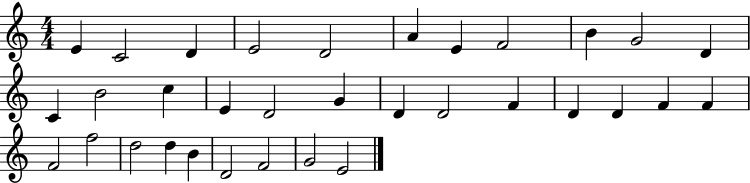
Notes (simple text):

E4/q C4/h D4/q E4/h D4/h A4/q E4/q F4/h B4/q G4/h D4/q C4/q B4/h C5/q E4/q D4/h G4/q D4/q D4/h F4/q D4/q D4/q F4/q F4/q F4/h F5/h D5/h D5/q B4/q D4/h F4/h G4/h E4/h